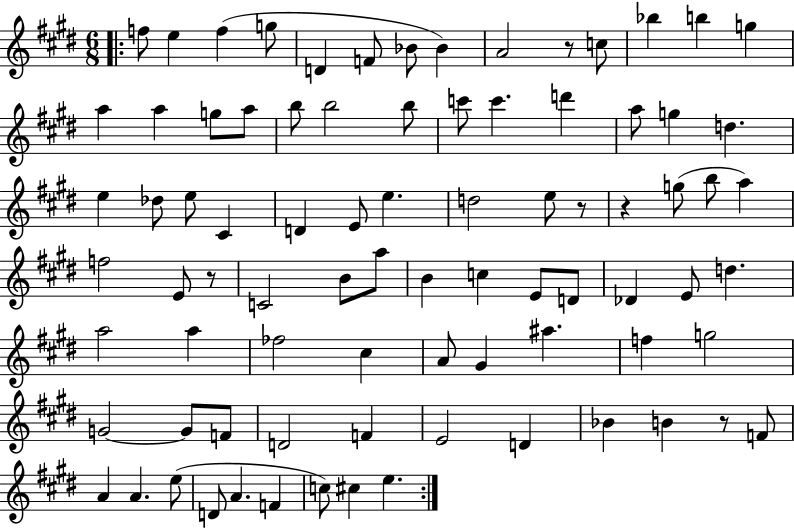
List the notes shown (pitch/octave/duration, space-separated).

F5/e E5/q F5/q G5/e D4/q F4/e Bb4/e Bb4/q A4/h R/e C5/e Bb5/q B5/q G5/q A5/q A5/q G5/e A5/e B5/e B5/h B5/e C6/e C6/q. D6/q A5/e G5/q D5/q. E5/q Db5/e E5/e C#4/q D4/q E4/e E5/q. D5/h E5/e R/e R/q G5/e B5/e A5/q F5/h E4/e R/e C4/h B4/e A5/e B4/q C5/q E4/e D4/e Db4/q E4/e D5/q. A5/h A5/q Fb5/h C#5/q A4/e G#4/q A#5/q. F5/q G5/h G4/h G4/e F4/e D4/h F4/q E4/h D4/q Bb4/q B4/q R/e F4/e A4/q A4/q. E5/e D4/e A4/q. F4/q C5/e C#5/q E5/q.